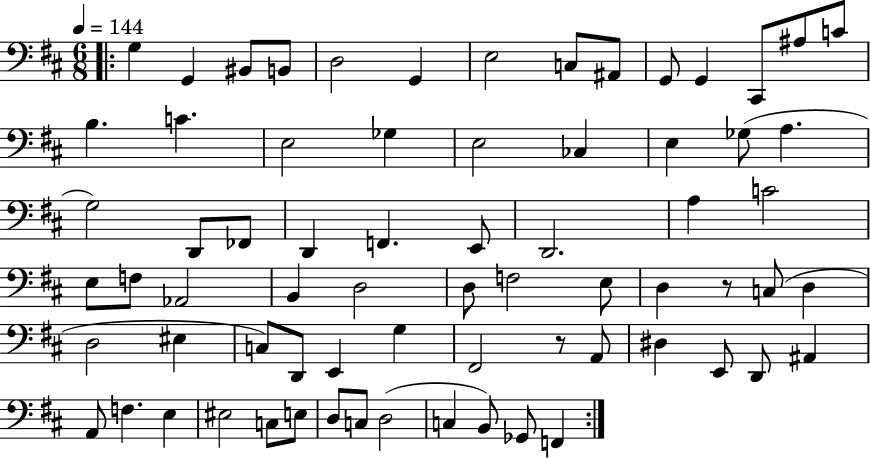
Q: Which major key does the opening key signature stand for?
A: D major